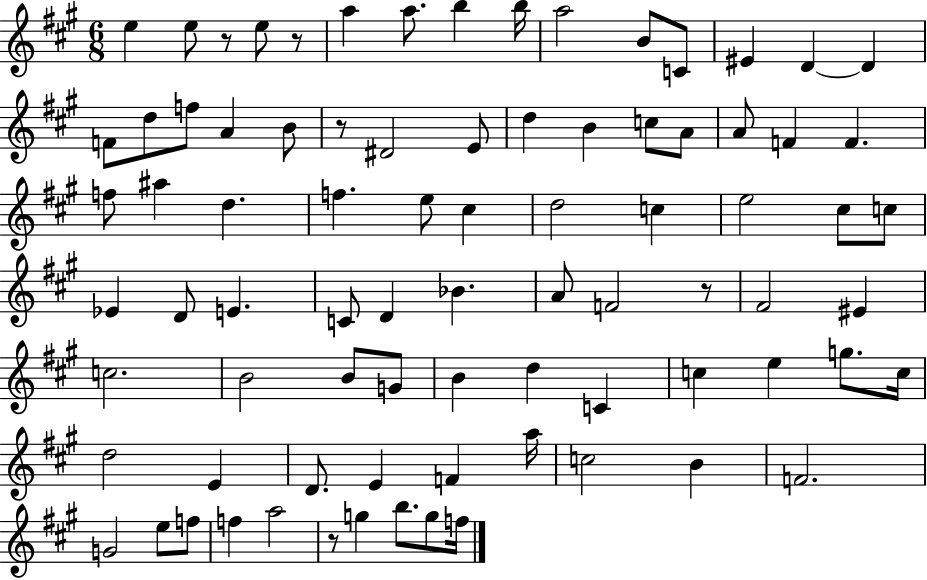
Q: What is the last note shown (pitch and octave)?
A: F5